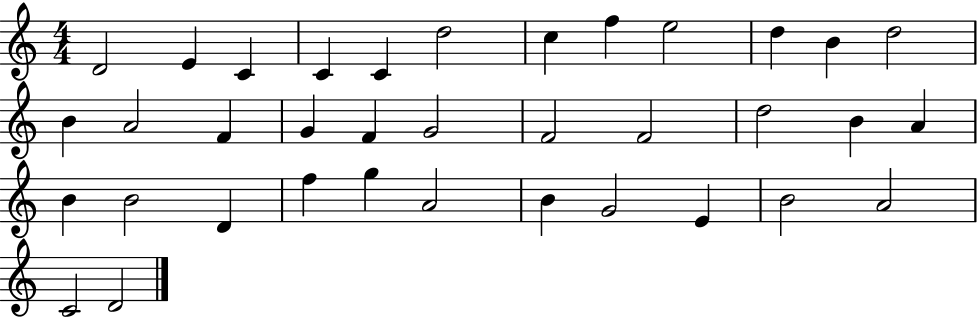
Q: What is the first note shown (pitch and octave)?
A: D4